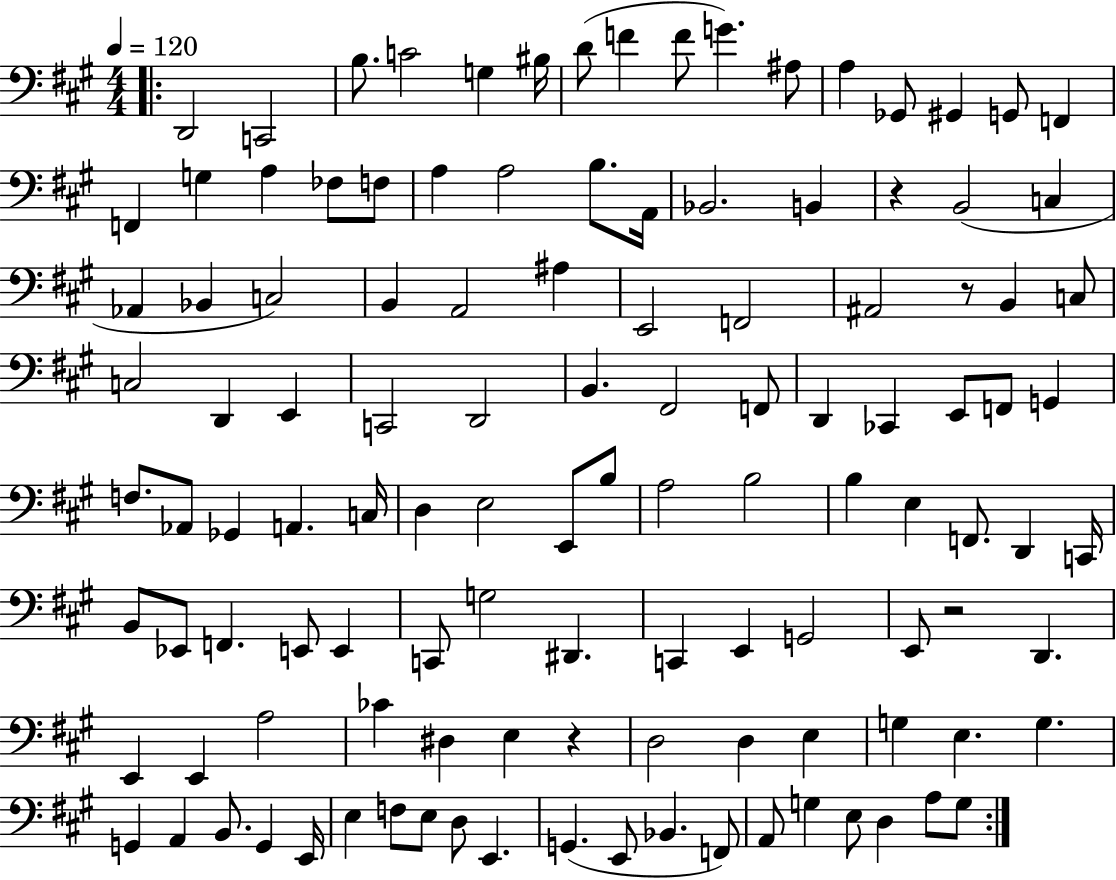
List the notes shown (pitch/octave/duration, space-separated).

D2/h C2/h B3/e. C4/h G3/q B#3/s D4/e F4/q F4/e G4/q. A#3/e A3/q Gb2/e G#2/q G2/e F2/q F2/q G3/q A3/q Fb3/e F3/e A3/q A3/h B3/e. A2/s Bb2/h. B2/q R/q B2/h C3/q Ab2/q Bb2/q C3/h B2/q A2/h A#3/q E2/h F2/h A#2/h R/e B2/q C3/e C3/h D2/q E2/q C2/h D2/h B2/q. F#2/h F2/e D2/q Cb2/q E2/e F2/e G2/q F3/e. Ab2/e Gb2/q A2/q. C3/s D3/q E3/h E2/e B3/e A3/h B3/h B3/q E3/q F2/e. D2/q C2/s B2/e Eb2/e F2/q. E2/e E2/q C2/e G3/h D#2/q. C2/q E2/q G2/h E2/e R/h D2/q. E2/q E2/q A3/h Cb4/q D#3/q E3/q R/q D3/h D3/q E3/q G3/q E3/q. G3/q. G2/q A2/q B2/e. G2/q E2/s E3/q F3/e E3/e D3/e E2/q. G2/q. E2/e Bb2/q. F2/e A2/e G3/q E3/e D3/q A3/e G3/e